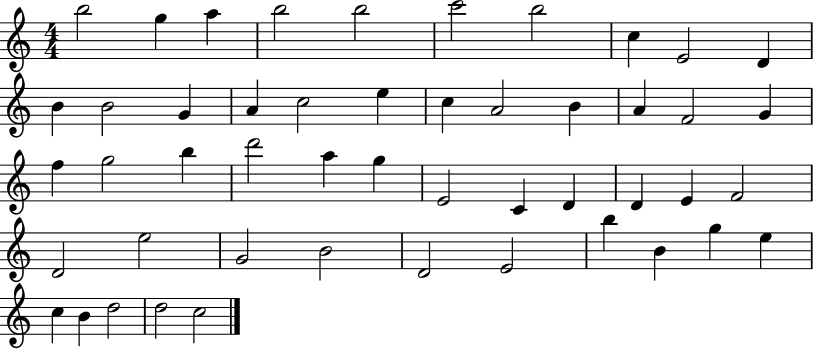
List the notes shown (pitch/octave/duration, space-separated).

B5/h G5/q A5/q B5/h B5/h C6/h B5/h C5/q E4/h D4/q B4/q B4/h G4/q A4/q C5/h E5/q C5/q A4/h B4/q A4/q F4/h G4/q F5/q G5/h B5/q D6/h A5/q G5/q E4/h C4/q D4/q D4/q E4/q F4/h D4/h E5/h G4/h B4/h D4/h E4/h B5/q B4/q G5/q E5/q C5/q B4/q D5/h D5/h C5/h